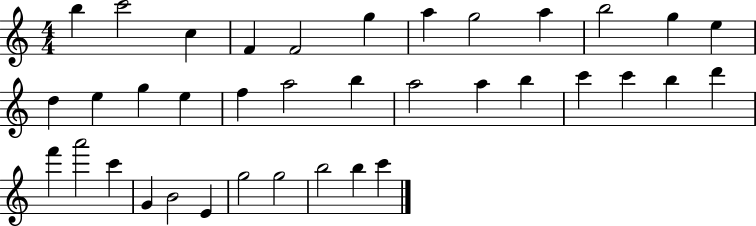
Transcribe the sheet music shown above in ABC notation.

X:1
T:
M:4/4
L:1/8
K:C
b2 c'4 c2 | F2 F4 g2 | a2 g4 a2 | b4 g2 e2 |
d2 e2 g2 e2 | f2 a4 b2 | a4 a2 b2 | c'2 c'2 b2 d'2 |
f'2 a'4 c'2 | G2 B4 E2 | g4 g4 | b4 b2 c'2 |]